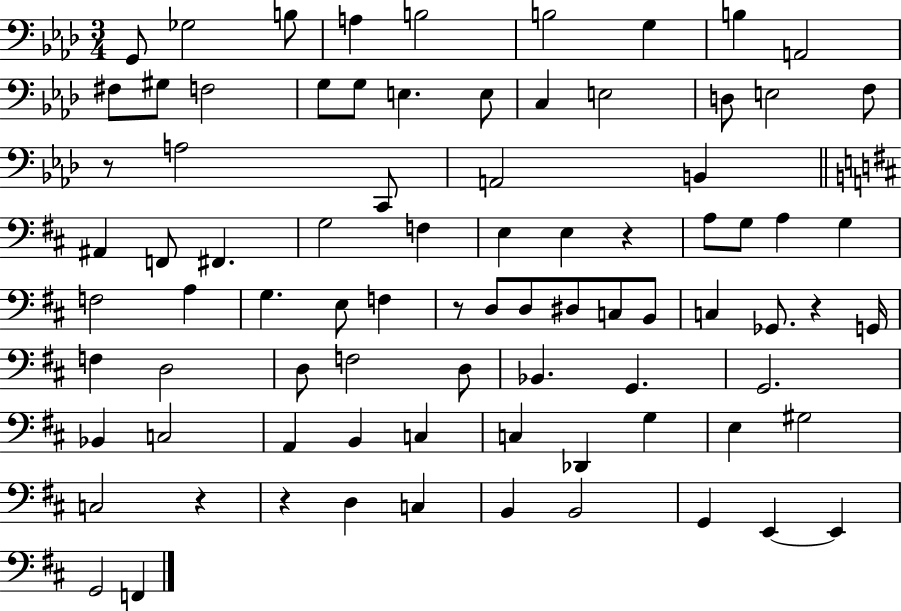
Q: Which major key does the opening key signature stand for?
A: Ab major